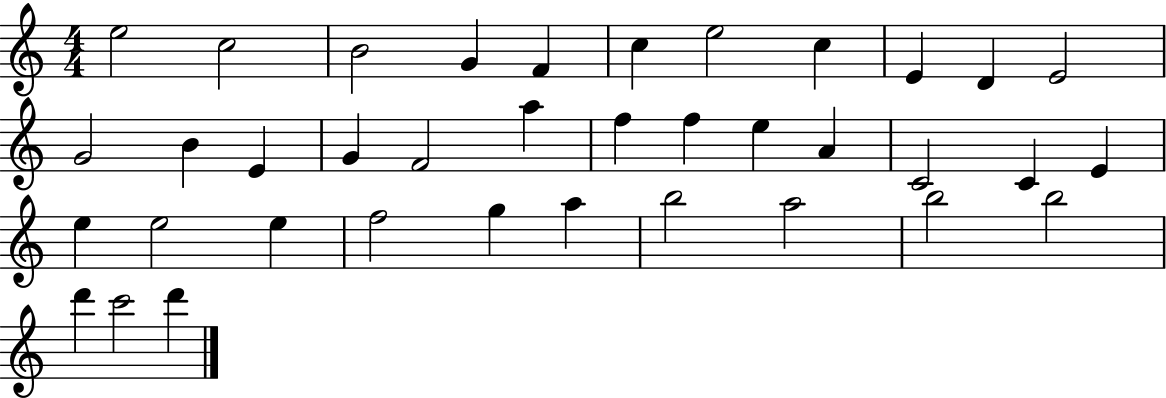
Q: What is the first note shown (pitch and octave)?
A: E5